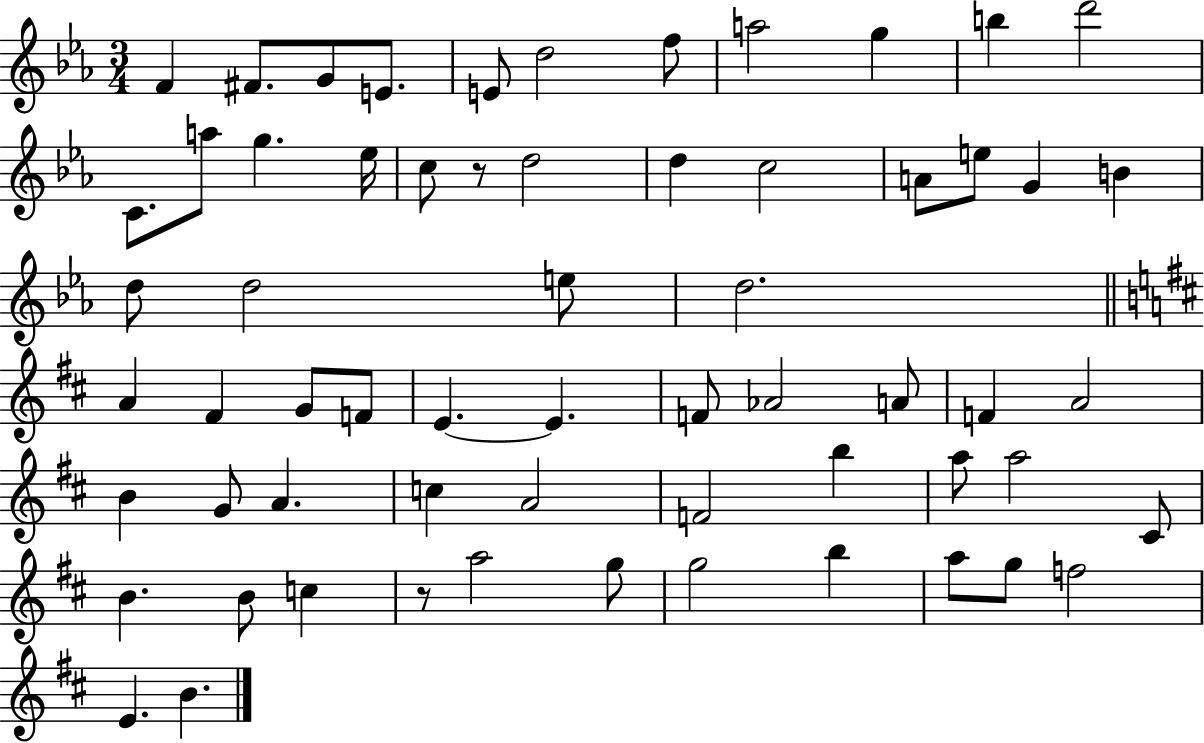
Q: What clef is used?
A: treble